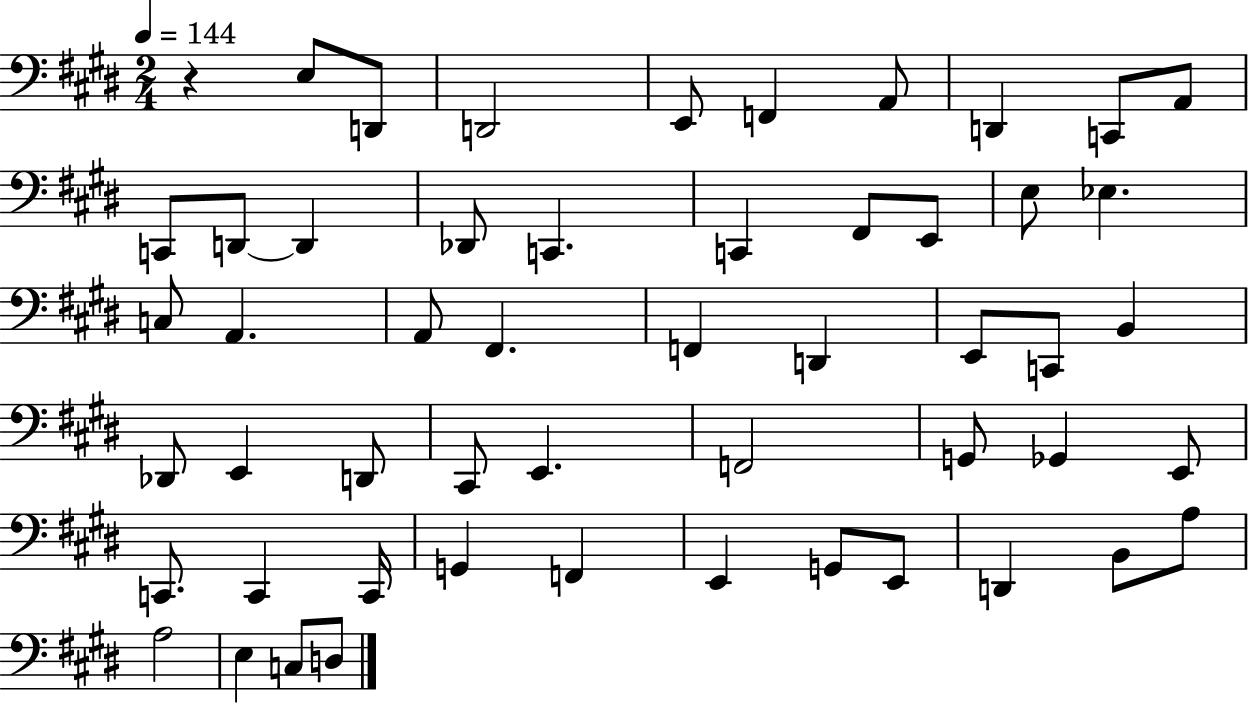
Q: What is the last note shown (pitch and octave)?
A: D3